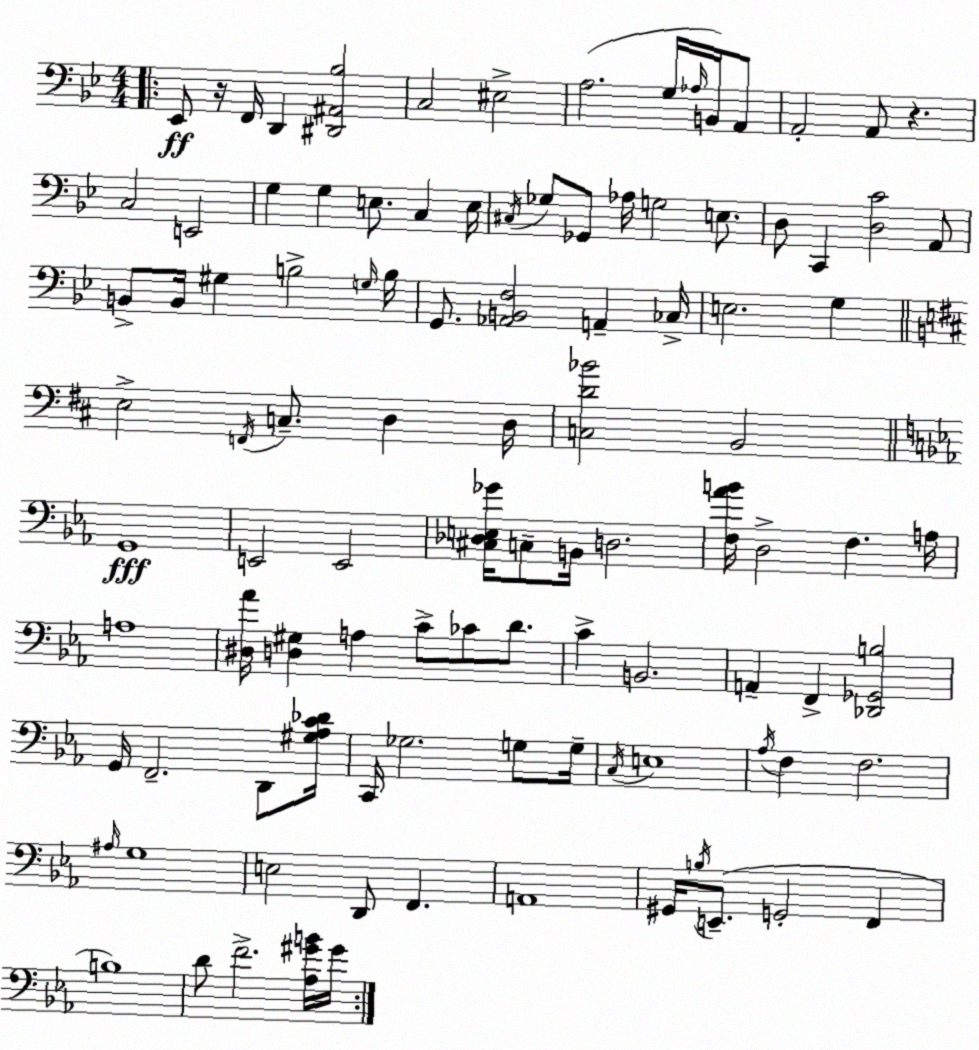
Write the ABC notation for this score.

X:1
T:
M:4/4
L:1/8
K:Bb clef=bass
|: !ff!E,, z/2 F,,/2 D,,2 [^D,,^A,,B,]4 | C,4 !accent!^E,4 | (A,6 G,/2 {_A,/2} =B,,/2) =A,, | .A,,4 A,, z3 |
C,4 =E,,4 | G,2 G,2 =E,3/2 C,2 =E,/2 | {/^C,/2} _G, _G,, _A,/2 =G,4 =E,3/2 | D, C,,2 [D,C]4 A,, |
!accent!=B,, =B,,/2 ^G,2 !accent!=B,4 {=G,/2} =B,/2 | G,,3/2 [_A,,=B,,F,]4 !tenuto!=A,,2 !accent!_C,/2 | =E,6 G,2 ||
K:D clef=bass
!accent!E,4 {/=F,,/2} !tenuto!=C,3/2 D,2 D,/2 | [=C,D_B]4 =B,,4 ||
K:Eb clef=bass
!fff!G,,8 | =E,,4 =E,,4 | [^C,_D,=E,_G]/2 !tenuto!=C, =B,,/2 =D,6 | [F,A=B]/2 !accent!D,4 F,3 =A,/2 |
=A,8 | [^D,A]/2 [=D,^G,]2 =A,2 !accent!C _C =D3/2 | !accent!C2 =B,,6 | !tenuto!=A,,2 !accent!F,,2 [_D,,_G,,=B,]4 |
G,,/2 !tenuto!F,,6 D,, [^G,A,C_D]/2 | C,,/2 _G,6 =G, !tenuto!=G,/2 | {/C,/2} =E,8 | {/A,/2} F,2 F,6 |
{^A,/2} G,8 | =E,4 D,, F,,3 | =A,,8 | ^G,,/2 {/=B,/2} (!tenuto!=E,,3/2 .=G,,4 F,,2 |
=B,8) | D !accent!F6 [A,^G=B]/2 ^G/2 :|